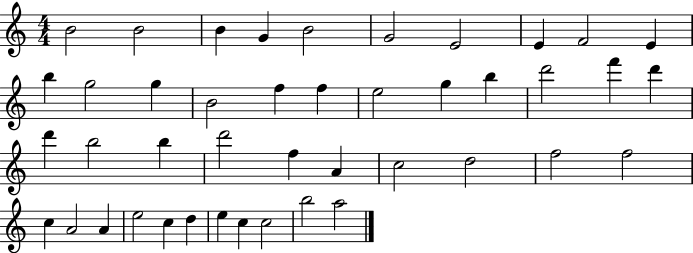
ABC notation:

X:1
T:
M:4/4
L:1/8
K:C
B4 B4 | B2 G2 B4 | G4 E4 | E2 F4 E2 |
b2 g4 g2 | B4 f2 f2 | e4 g2 b2 | d'4 f'2 d'2 |
d'2 b4 b2 | d'4 f2 A2 | c4 d4 | f4 f4 |
c2 A4 A2 | e4 c2 d2 | e2 c2 c4 | b4 a4 |]